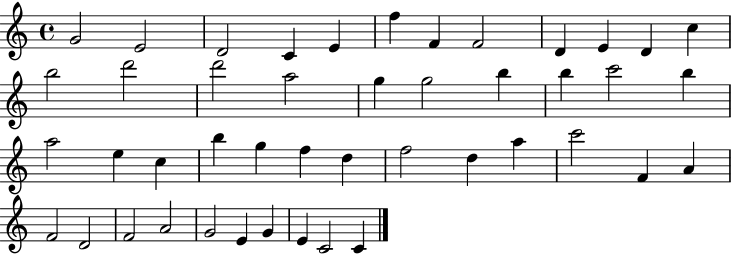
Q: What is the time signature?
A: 4/4